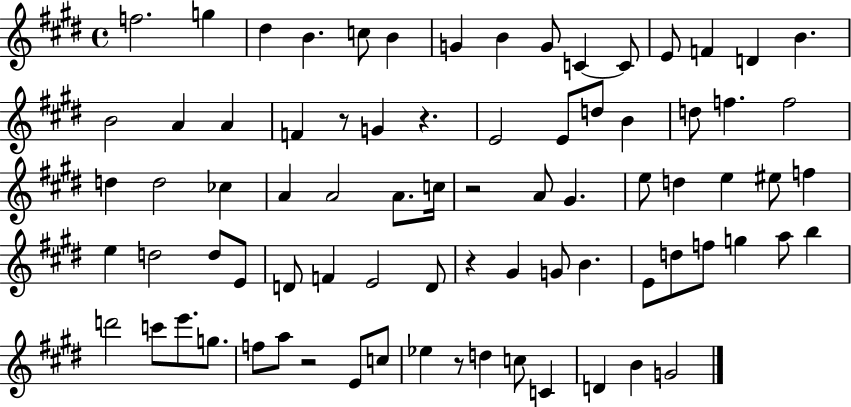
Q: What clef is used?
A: treble